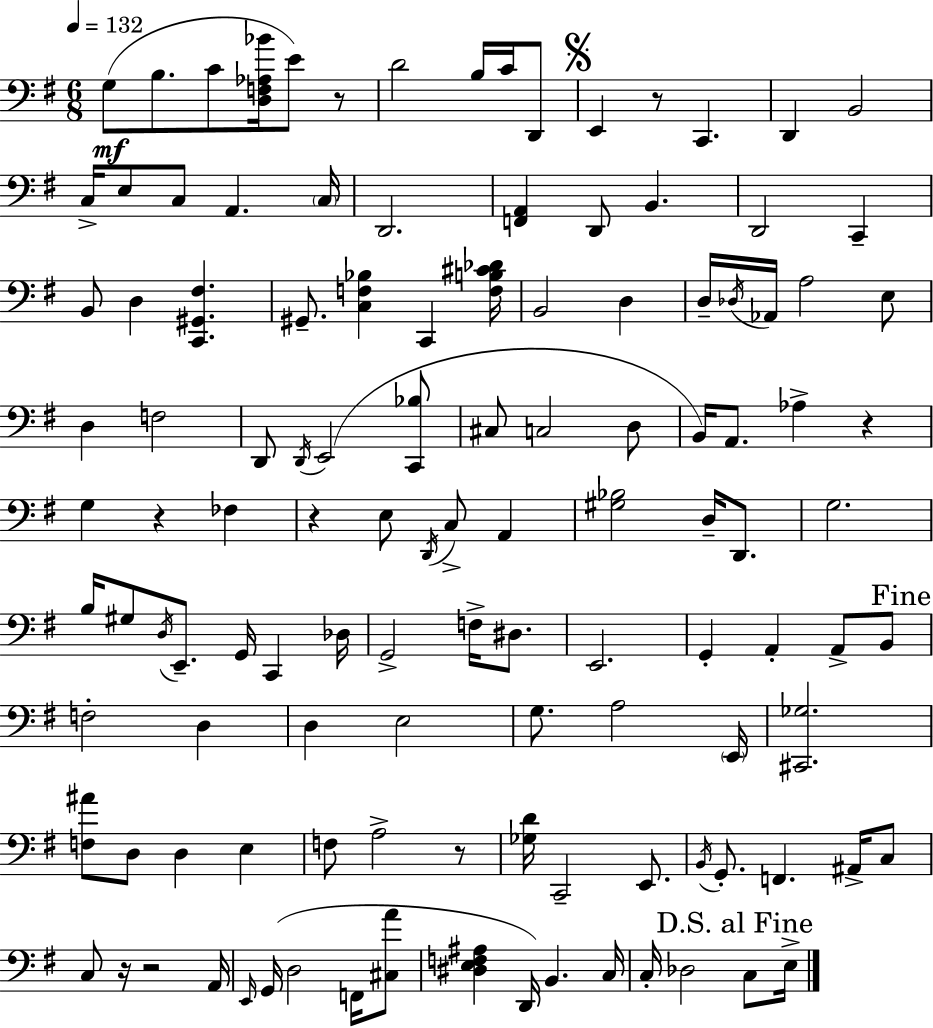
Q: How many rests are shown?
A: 8